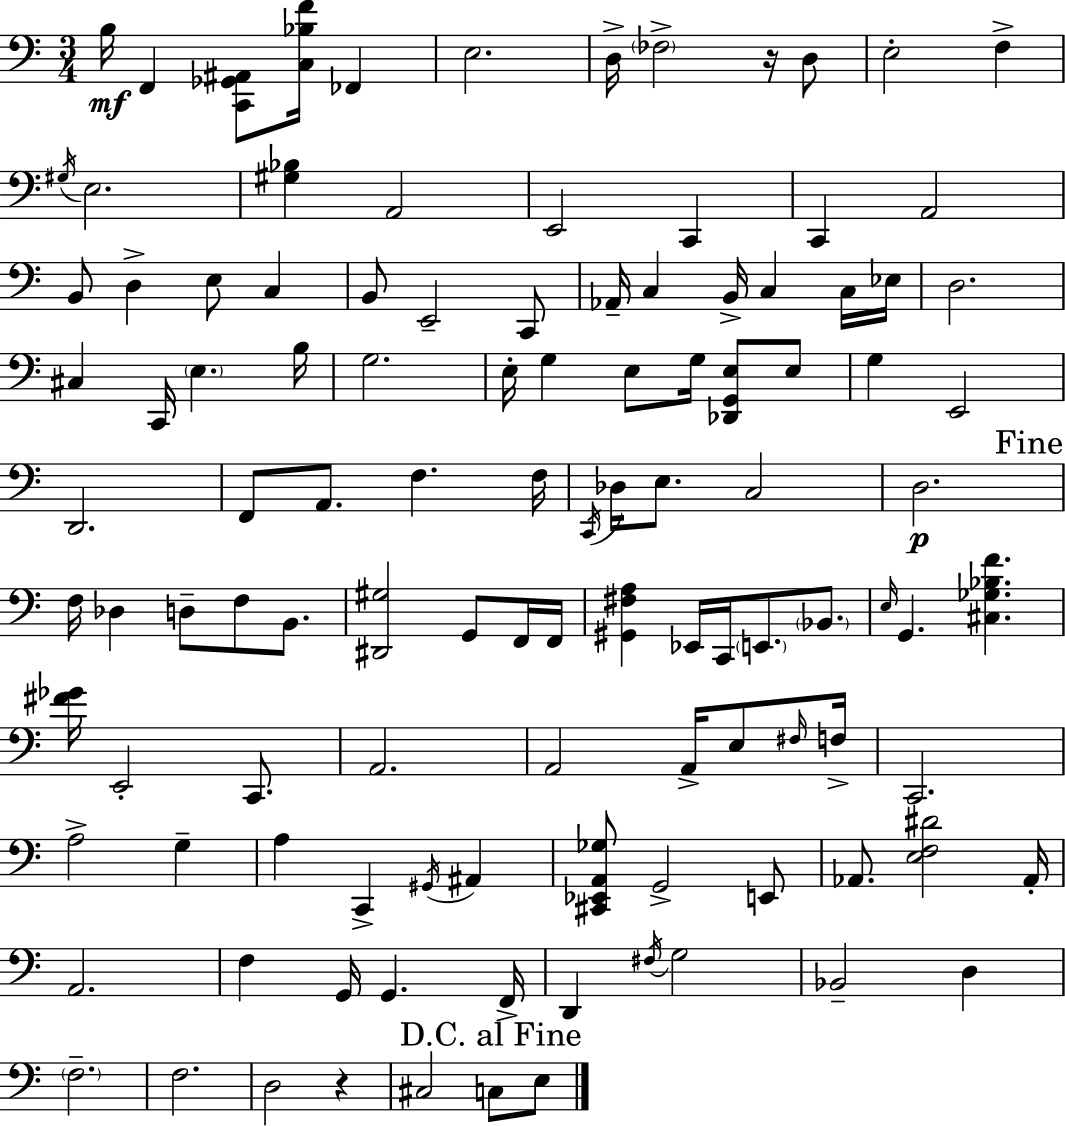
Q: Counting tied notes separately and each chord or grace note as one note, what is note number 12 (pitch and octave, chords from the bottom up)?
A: G#3